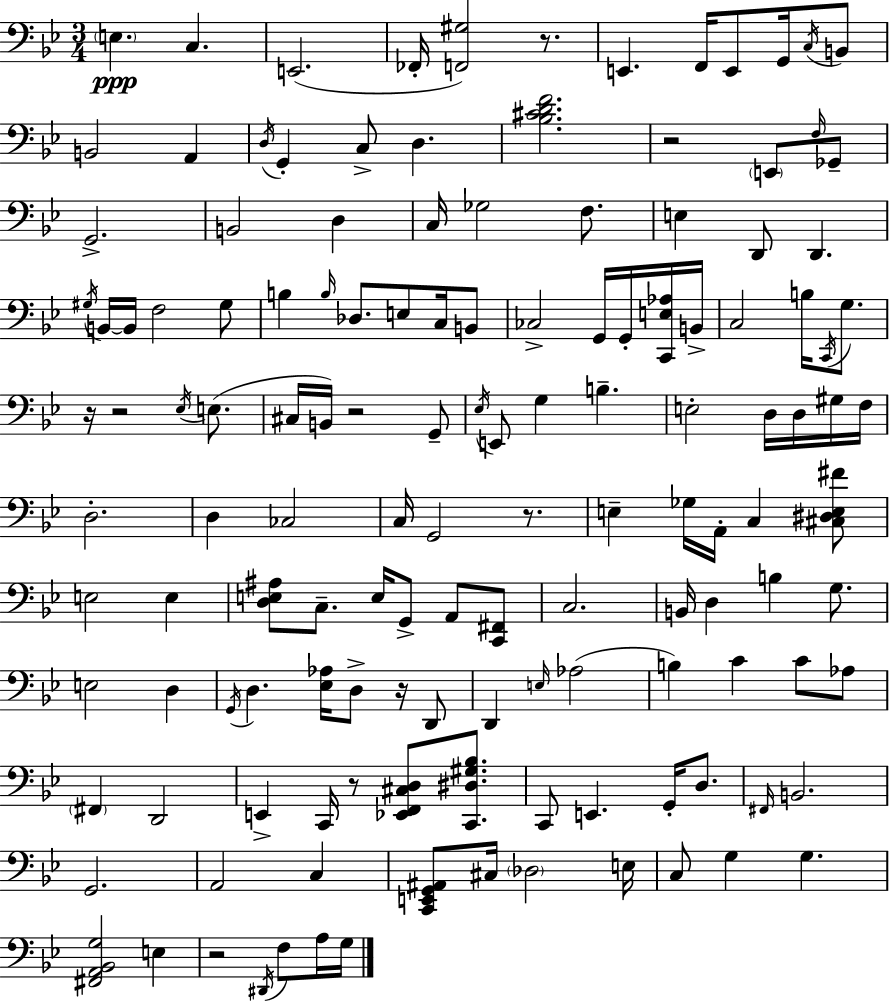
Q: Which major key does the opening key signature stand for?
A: Bb major